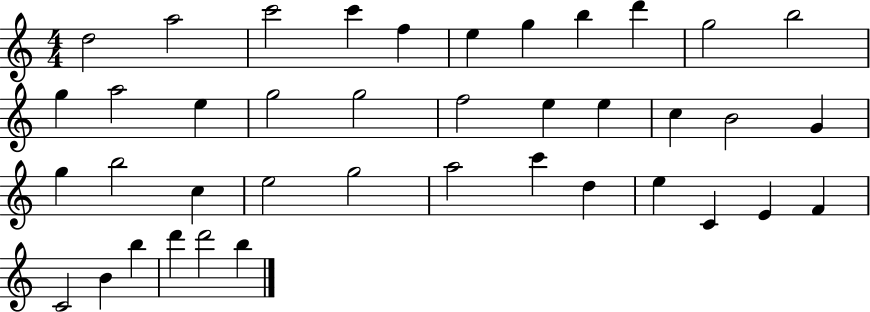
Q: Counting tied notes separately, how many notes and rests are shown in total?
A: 40